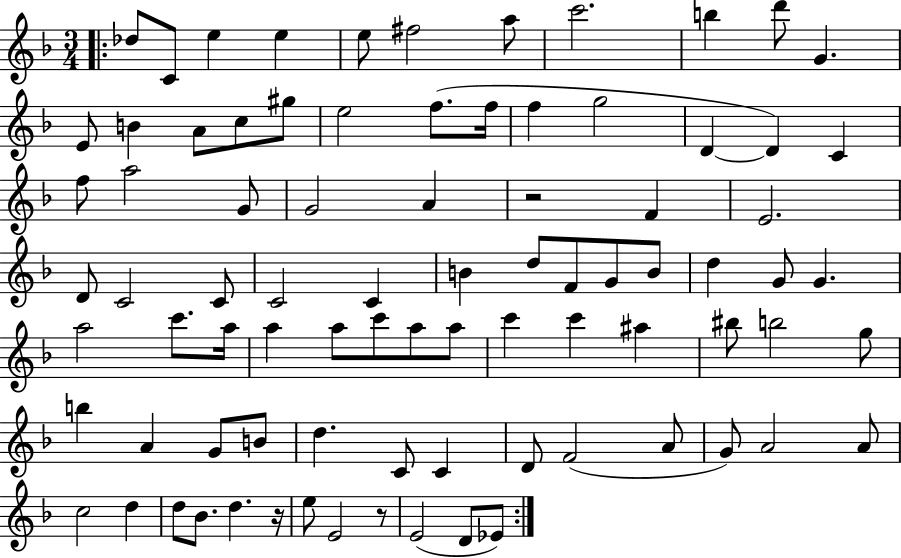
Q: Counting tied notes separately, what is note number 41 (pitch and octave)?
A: B4